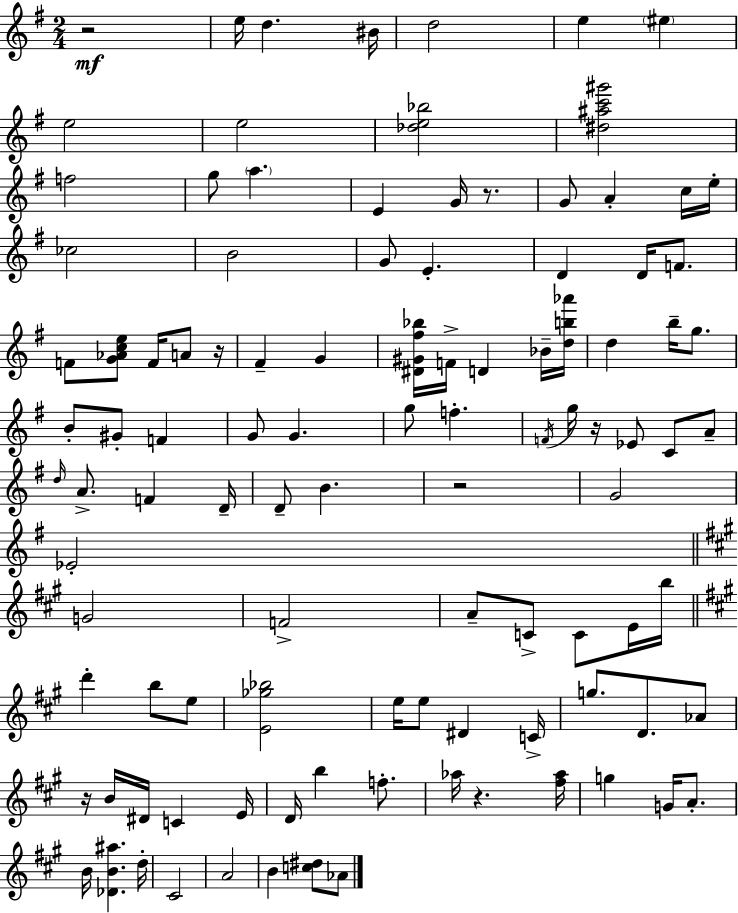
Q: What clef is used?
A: treble